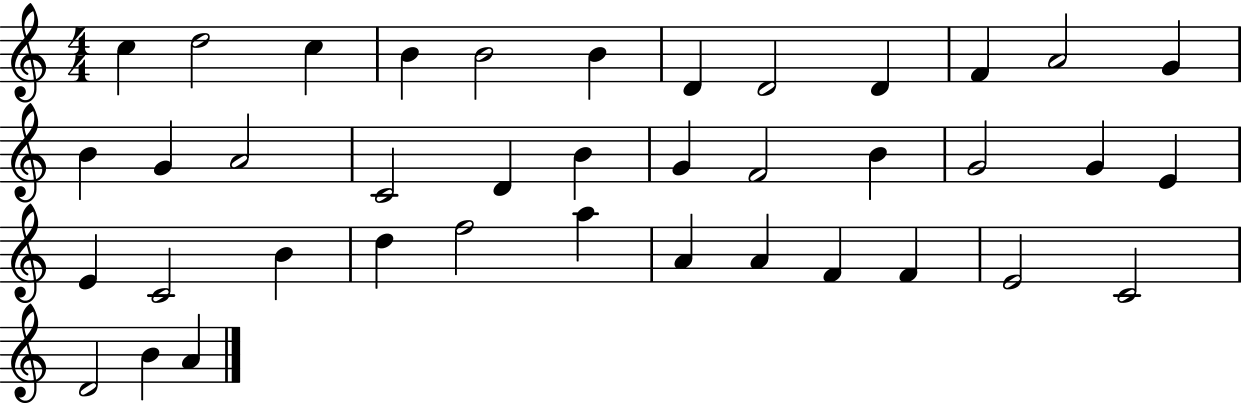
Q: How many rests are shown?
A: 0